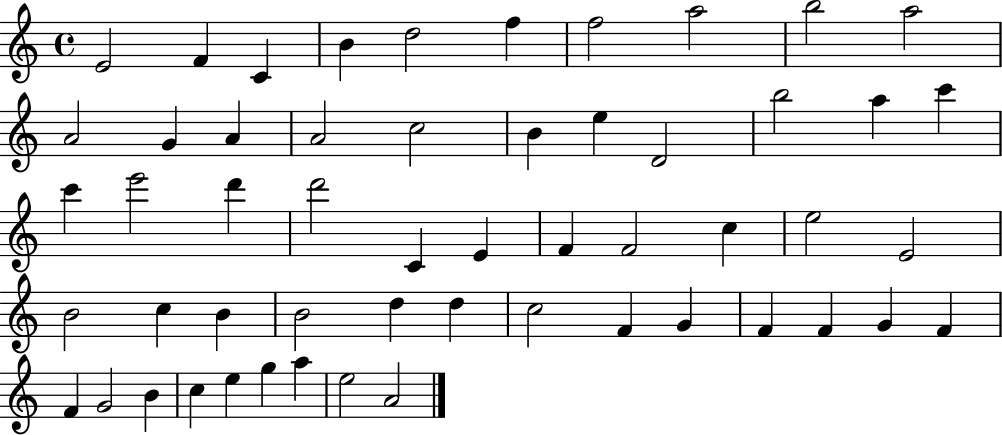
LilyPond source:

{
  \clef treble
  \time 4/4
  \defaultTimeSignature
  \key c \major
  e'2 f'4 c'4 | b'4 d''2 f''4 | f''2 a''2 | b''2 a''2 | \break a'2 g'4 a'4 | a'2 c''2 | b'4 e''4 d'2 | b''2 a''4 c'''4 | \break c'''4 e'''2 d'''4 | d'''2 c'4 e'4 | f'4 f'2 c''4 | e''2 e'2 | \break b'2 c''4 b'4 | b'2 d''4 d''4 | c''2 f'4 g'4 | f'4 f'4 g'4 f'4 | \break f'4 g'2 b'4 | c''4 e''4 g''4 a''4 | e''2 a'2 | \bar "|."
}